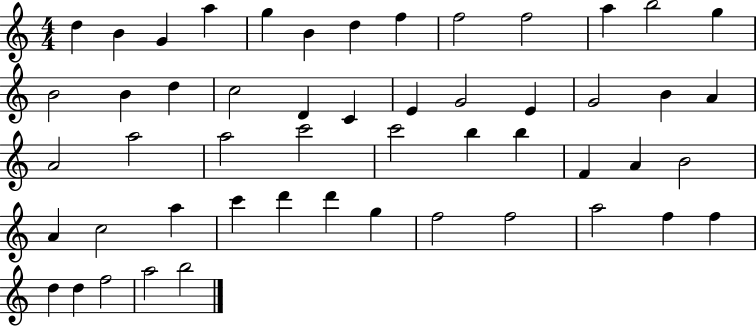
{
  \clef treble
  \numericTimeSignature
  \time 4/4
  \key c \major
  d''4 b'4 g'4 a''4 | g''4 b'4 d''4 f''4 | f''2 f''2 | a''4 b''2 g''4 | \break b'2 b'4 d''4 | c''2 d'4 c'4 | e'4 g'2 e'4 | g'2 b'4 a'4 | \break a'2 a''2 | a''2 c'''2 | c'''2 b''4 b''4 | f'4 a'4 b'2 | \break a'4 c''2 a''4 | c'''4 d'''4 d'''4 g''4 | f''2 f''2 | a''2 f''4 f''4 | \break d''4 d''4 f''2 | a''2 b''2 | \bar "|."
}